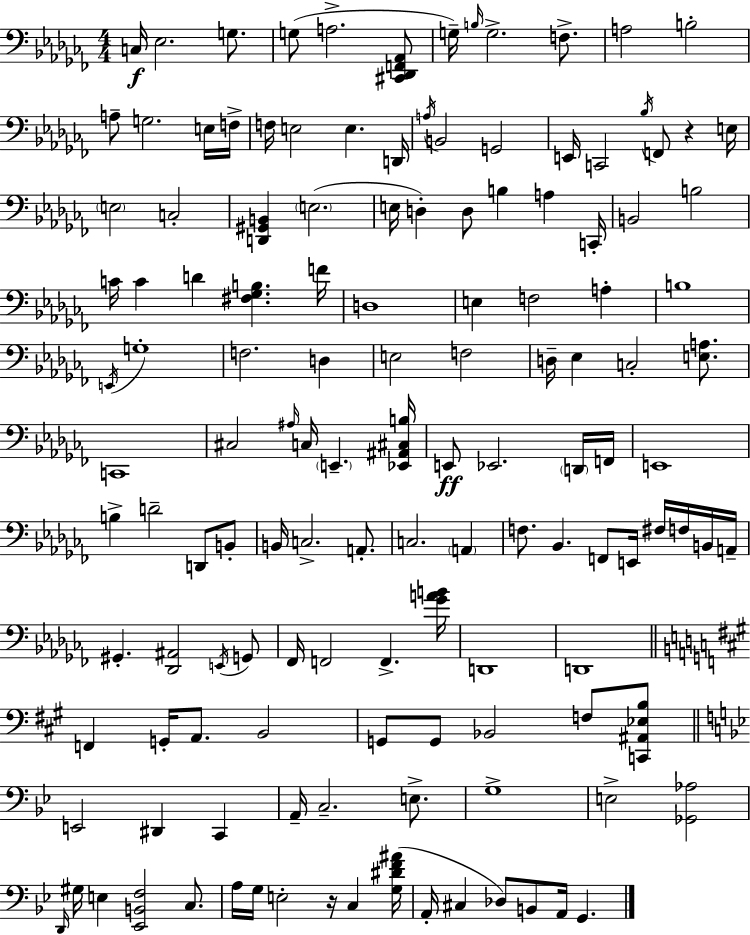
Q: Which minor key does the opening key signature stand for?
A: Ab minor